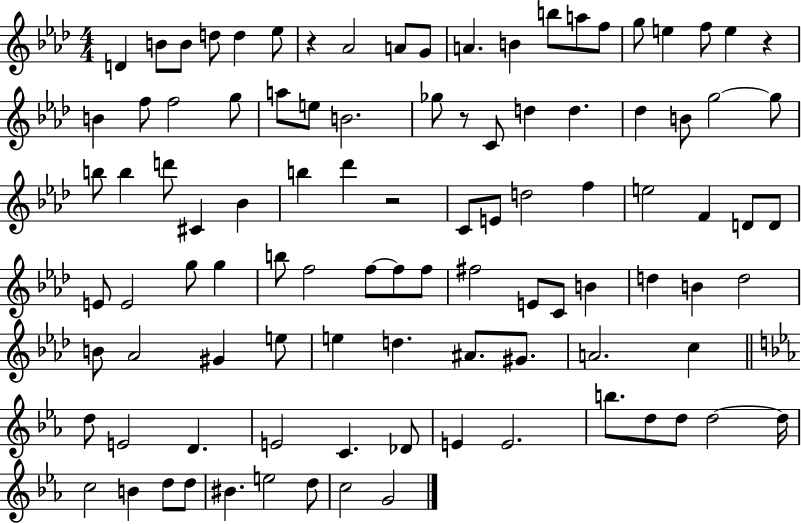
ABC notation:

X:1
T:
M:4/4
L:1/8
K:Ab
=D2 =B =B =d =d2 e | z2 A4 =A G | =A3 =B2 =b =a f | g =e2 f =e2 z2 |
=B2 f f4 g | =a =e =B6 | _g z C =d2 =d3 | d2 =B g4- g |
=b =b2 =d' ^C2 _B2 | =b2 d'2 z4 | C =E =d4 f2 | =e4 F2 =D =D |
=E =E4 g g2 | =b f4 f- f f | ^f4 =E C =B2 | =d2 =B2 =d4 |
=B A4 ^G2 =e | =e2 =d3 ^A3/2 ^G3/2 | =A6 c2 ||
K:Cm
d =E4 D3 | =E4 C3 _D | =E2 =E6 | =b3/2 d d d4- d/2 |
c4 =B2 d d | ^B3 =e4 d | c4 G4 |]